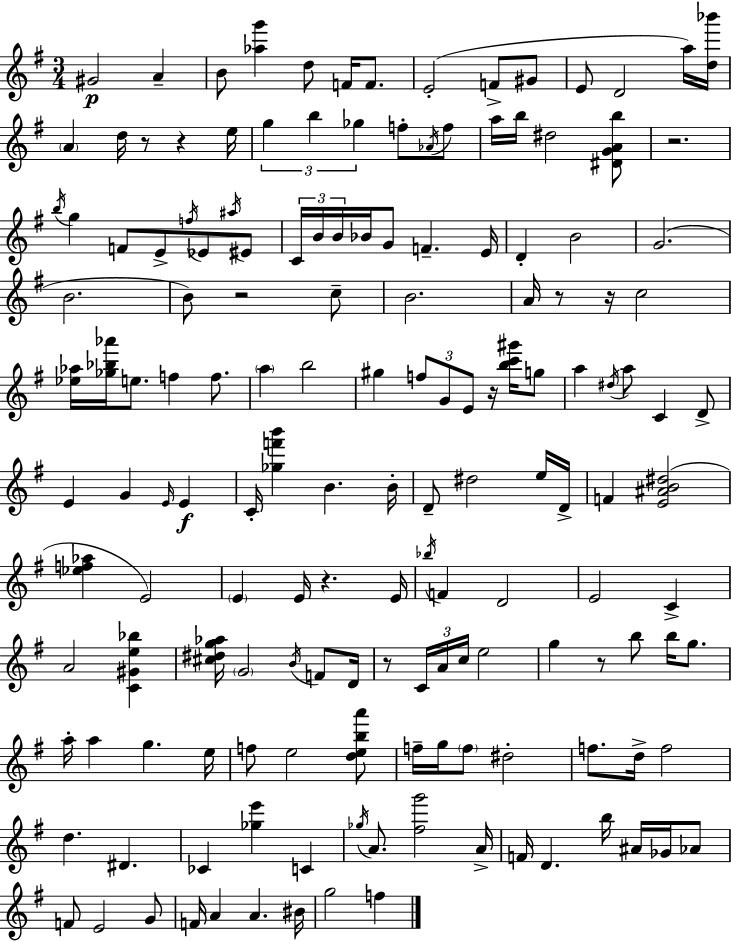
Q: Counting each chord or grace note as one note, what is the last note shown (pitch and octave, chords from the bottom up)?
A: F5